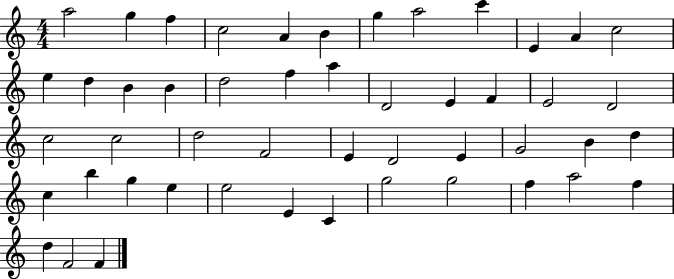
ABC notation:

X:1
T:
M:4/4
L:1/8
K:C
a4 g2 f2 | c4 A2 B2 | g2 a4 c'2 | E2 A2 c4 |
e2 d2 B2 B2 | d4 f2 a2 | D4 E2 F2 | E4 D4 |
c4 c4 | d4 F4 | E2 D4 E2 | G4 B2 d2 |
c2 b2 g2 e2 | e4 E2 C2 | g4 g4 | f2 a4 f2 |
d2 F4 F2 |]